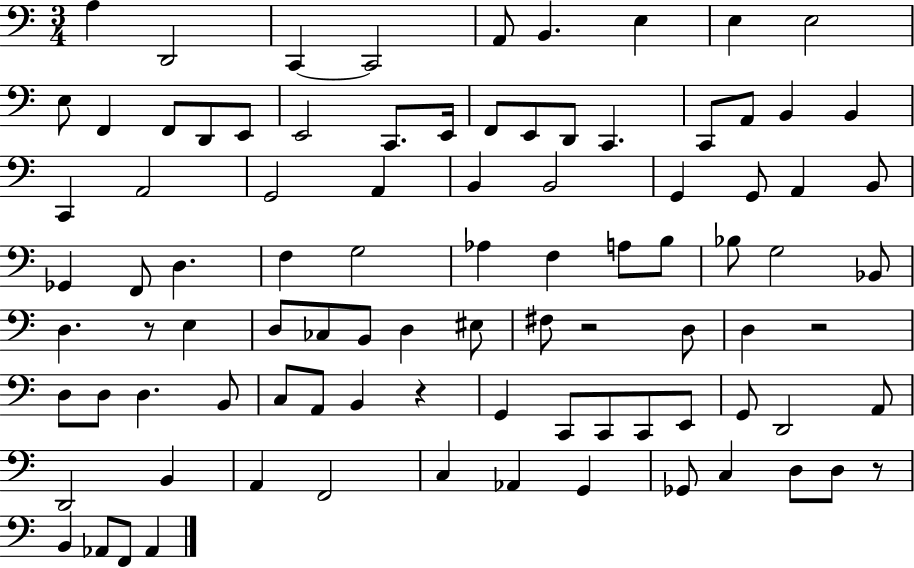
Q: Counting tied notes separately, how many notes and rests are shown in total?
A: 92